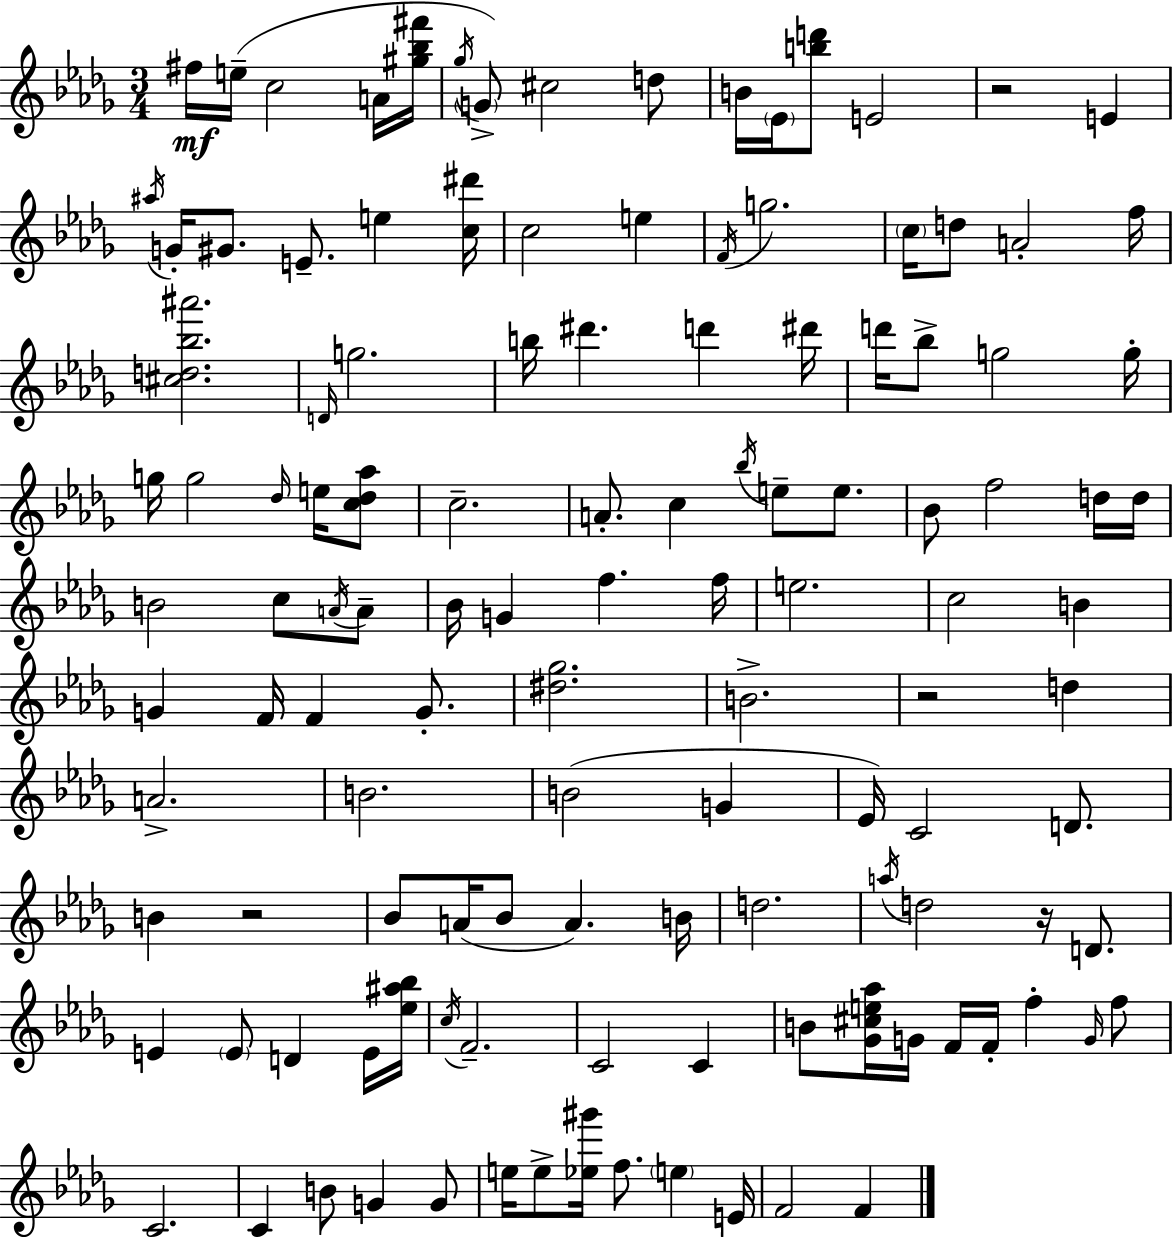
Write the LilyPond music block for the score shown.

{
  \clef treble
  \numericTimeSignature
  \time 3/4
  \key bes \minor
  fis''16\mf e''16--( c''2 a'16 <gis'' bes'' fis'''>16 | \acciaccatura { ges''16 }) \parenthesize g'8-> cis''2 d''8 | b'16 \parenthesize ees'16 <b'' d'''>8 e'2 | r2 e'4 | \break \acciaccatura { ais''16 } g'16-. gis'8. e'8.-- e''4 <c'' dis'''>16 | c''2 e''4 | \acciaccatura { f'16 } g''2. | \parenthesize c''16 d''8 a'2-. f''16 | \break <cis'' d'' bes'' ais'''>2. | \grace { d'16 } g''2. | b''16 dis'''4. d'''4 dis'''16 | d'''16 bes''8-> g''2 g''16-. | \break g''16 g''2 \grace { des''16 } e''16 <c'' des'' aes''>8 | c''2.-- | a'8.-. c''4 \acciaccatura { bes''16 } e''8-- e''8. | bes'8 f''2 d''16 d''16 | \break b'2 c''8 \acciaccatura { a'16 } a'8-- | bes'16 g'4 f''4. f''16 | e''2. | c''2 b'4 | \break g'4 f'16 f'4 g'8.-. | <dis'' ges''>2. | b'2.-> | r2 d''4 | \break a'2.-> | b'2. | b'2( g'4 | ees'16) c'2 d'8. | \break b'4 r2 | bes'8 a'16( bes'8 a'4.) b'16 | d''2. | \acciaccatura { a''16 } d''2 r16 d'8. | \break e'4 \parenthesize e'8 d'4 e'16 <ees'' ais'' bes''>16 | \acciaccatura { c''16 } f'2.-- | c'2 c'4 | b'8 <ges' cis'' e'' aes''>16 g'16 f'16 f'16-. f''4-. \grace { g'16 } f''8 | \break c'2. | c'4 b'8 g'4 g'8 | e''16 e''8-> <ees'' gis'''>16 f''8. \parenthesize e''4 e'16 | f'2 f'4 | \break \bar "|."
}